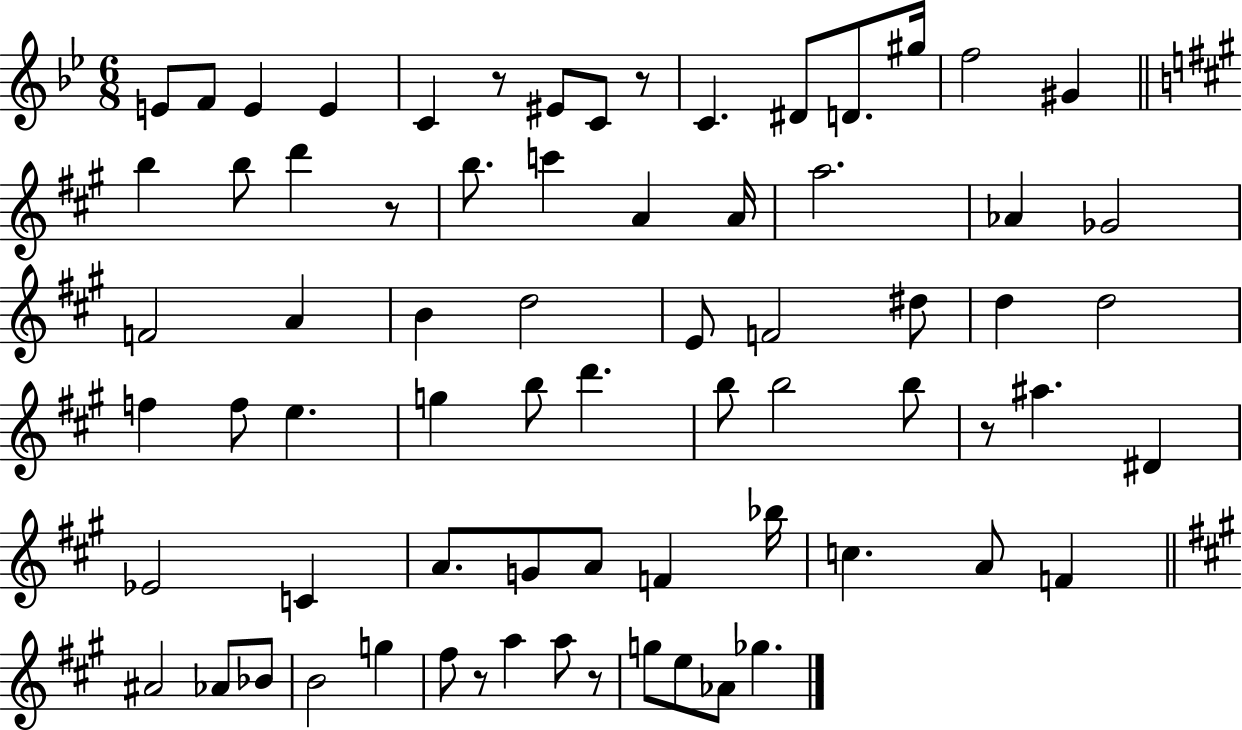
X:1
T:
M:6/8
L:1/8
K:Bb
=E F =E2 =E2 | C2 z ^E C z | C3 ^D =D3/2 ^g/2 | f4 ^G2 ||
K:A
b2 b d'2 z | b3/2 =c'2 A2 A/2 | a6 | _A2 _G4 |
=F4 A2 | B2 d4 | E =F4 ^d | d2 d4 |
=f2 =f e3 | =g2 b d'3 | b b4 b | z ^a3 ^D2 |
_E4 =C2 | A3/2 =G A =F2 _b/2 | =c3 A =F2 ||
K:A
^A4 _A _B | B4 =g2 | f z a2 a z | =g e _A _g3 |]